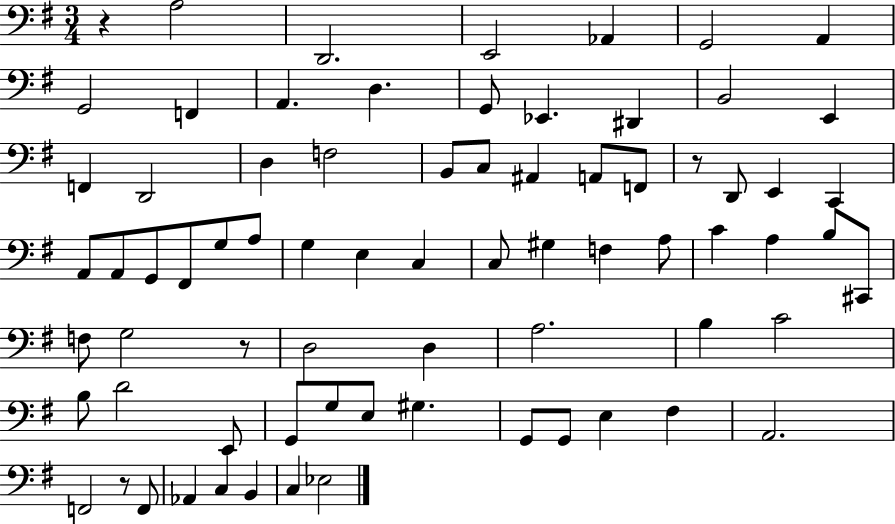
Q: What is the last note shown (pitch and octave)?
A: Eb3